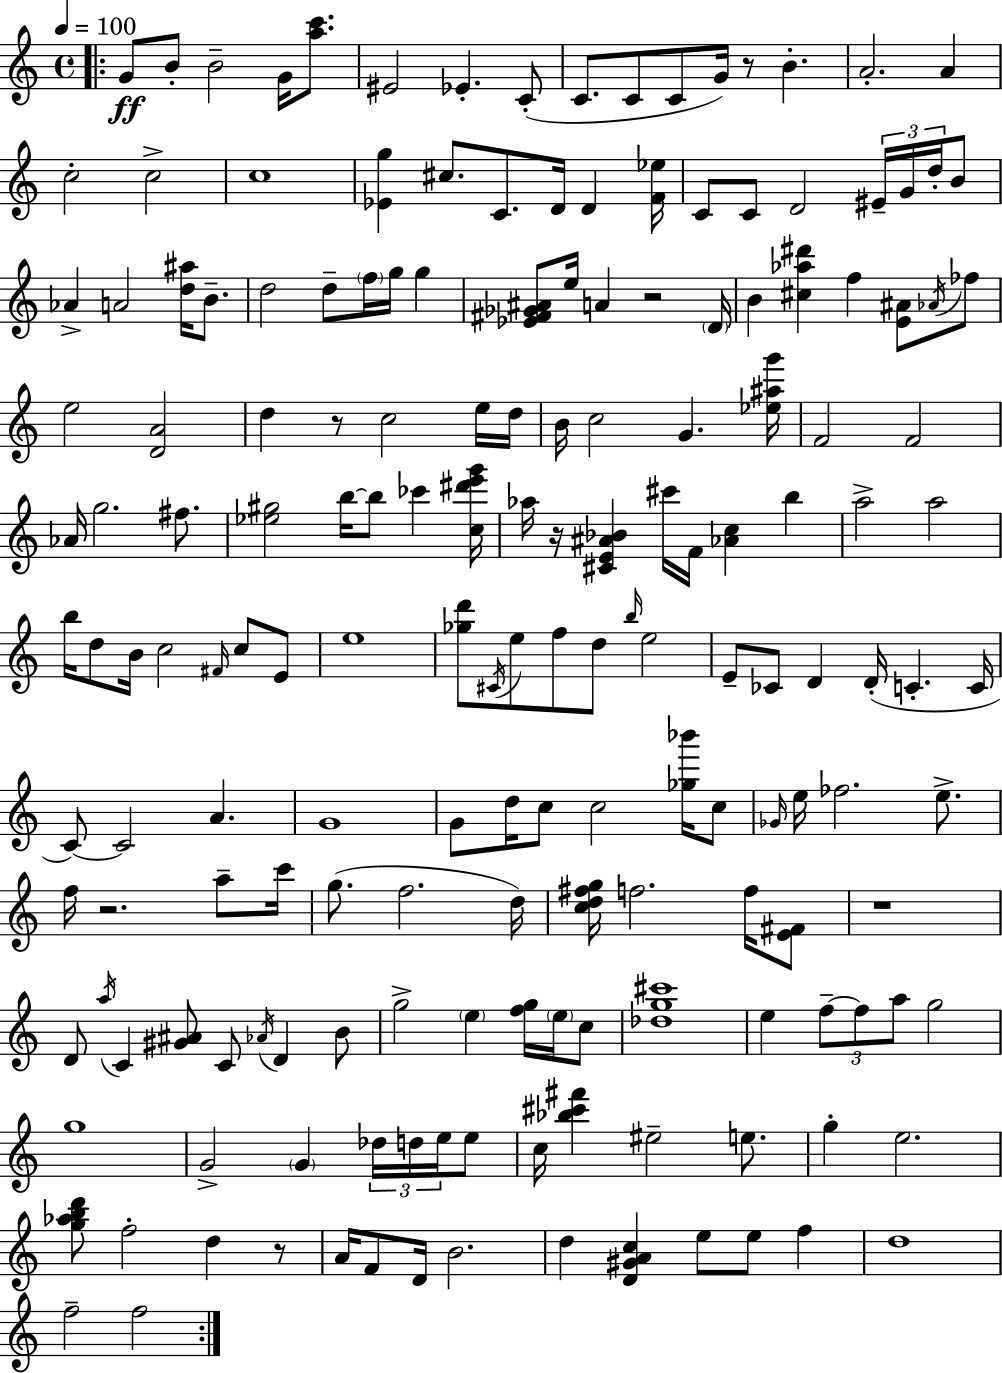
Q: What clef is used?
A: treble